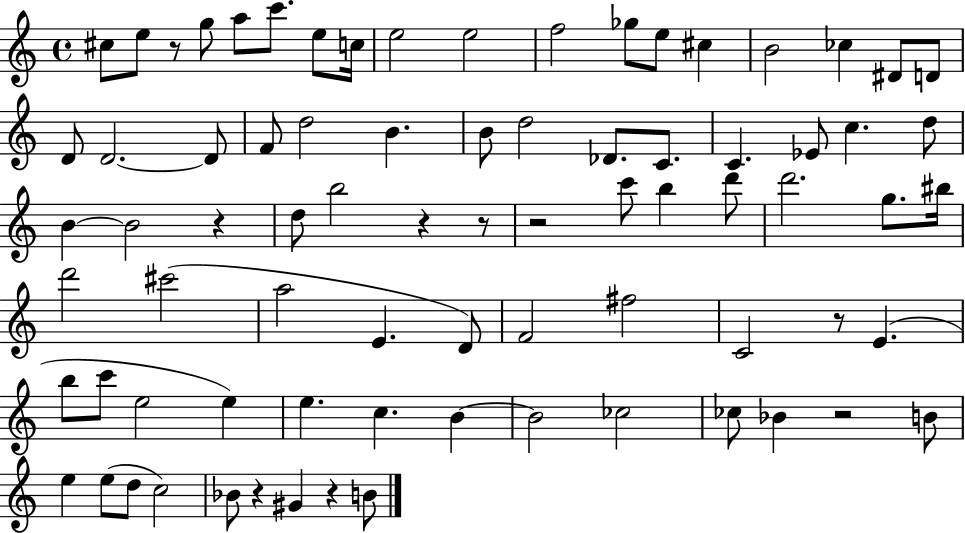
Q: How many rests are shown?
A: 9